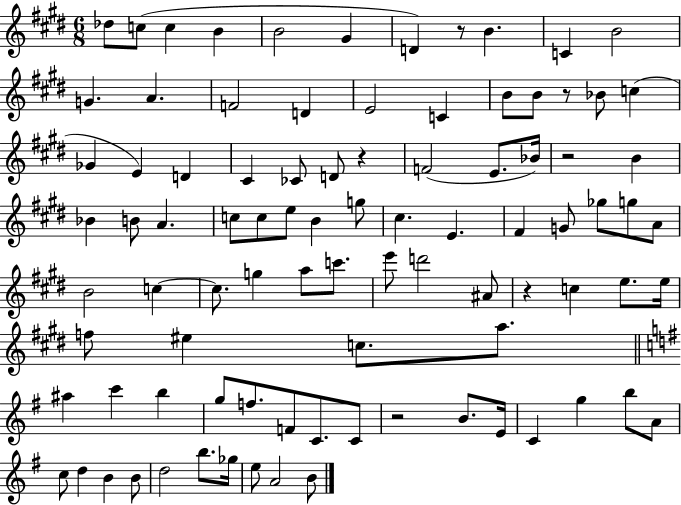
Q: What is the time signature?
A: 6/8